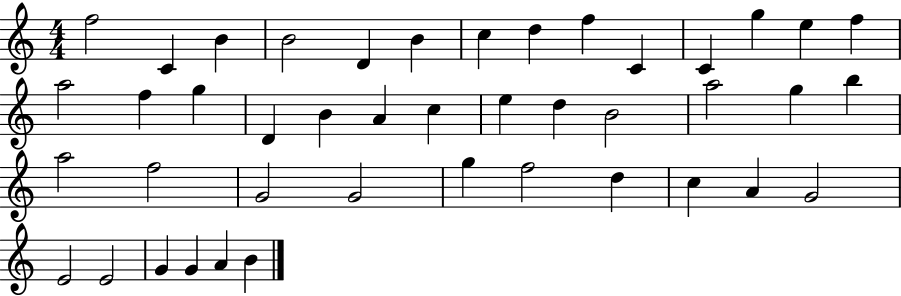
{
  \clef treble
  \numericTimeSignature
  \time 4/4
  \key c \major
  f''2 c'4 b'4 | b'2 d'4 b'4 | c''4 d''4 f''4 c'4 | c'4 g''4 e''4 f''4 | \break a''2 f''4 g''4 | d'4 b'4 a'4 c''4 | e''4 d''4 b'2 | a''2 g''4 b''4 | \break a''2 f''2 | g'2 g'2 | g''4 f''2 d''4 | c''4 a'4 g'2 | \break e'2 e'2 | g'4 g'4 a'4 b'4 | \bar "|."
}